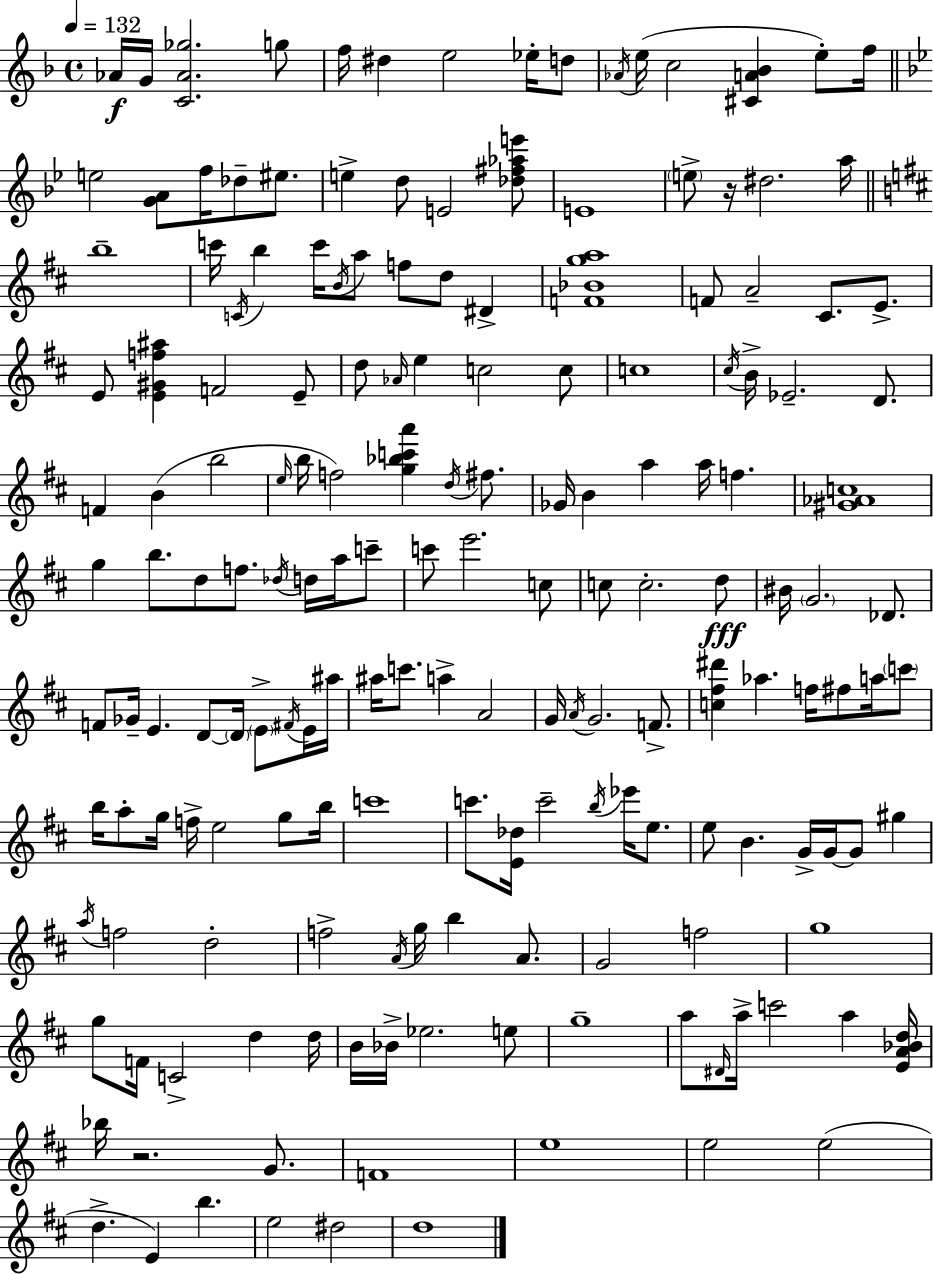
X:1
T:
M:C
L:1/8
Q:1/4=132
K:Dm
!f!_A/2 G/2 [C_A_g]6 =g | f/2 ^d2 e4 ._e/2 =d | {/_A/2} (e/2 c4 [^C=AB]2 .e) f/2 ||
K:Bb
=e4 [GA] f/2 !tenuto!_d ^e3/2 | !accent!=e2 d =E4 [_d^f_a=e'] | =E8 | !accent!=e z/2 ^d6 a/2 ||
K:D
!tenuto!b8 | =c'/2 {/=C/2} b2 =c'/2 {/B/2} a =f d !accent!^D2 | [=F_Bga]8 | =F !tenuto!A4 C3/2 !accent!E3/2 |
E [E^G=f^a]2 =F4 !tenuto!E | d {_A/2} e2 =c4 =c | =c8 | {/c/2} !accent!B/2 !tenuto!_E6 D3/2 |
=F2 (B2 b4 | {e/2} b/2 =f4) [g_b=c'a']2 {/d/2} ^f3/2 | _G/2 B2 a2 a/2 =f3 | [^G_A=c]8 |
g2 b3/2 d =f3/2 {/_d/2} =d/2 a/2 !tenuto!=c' | =c' e'6 =c | =c .=c6 !fff!d | ^B/2 G6 _D3/2 |
=F !tenuto!_G/2 E3 D- D/2 !accent!E {/^F/2} E/2 ^a/2 | ^a/2 =c'3/2 !accent!=a2 =A4 | G/2 {/A/2} G6 !accent!=F3/2 | [=cf^d']2 _a3 =f/2 ^f =a/2 =c' |
b/2 .a g/2 !accent!=f/2 e4 g b/2 | =c'8 | =c'3/2 [E_d]/2 !tenuto!=c'4 {/b/2} _e'/2 =e3/2 | e B3 !accent!G/2 G/2- G ^g2 |
{/a/2} =f4 .d4 | !accent!=f4 {/A/2} g/2 b2 A3/2 | G4 =f4 | g8 |
g =F/2 !accent!=C4 d2 d/2 | B/2 !accent!_B/2 _e6 =e | !tenuto!g8 | a {^D/2} !accent!a/2 =c'4 a2 [EA_B=d]/2 |
_b/2 z6 G3/2 | =F8 | e8 | e4 (e4 |
!accent!d3 E2) b3 | e4 ^d4 | d8 |]